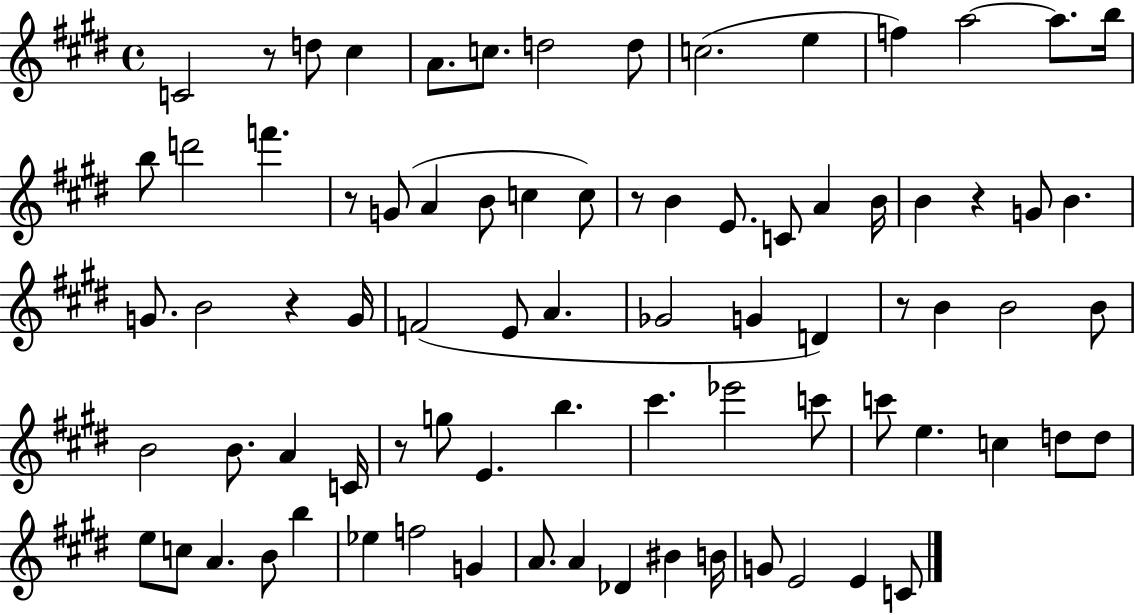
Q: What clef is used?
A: treble